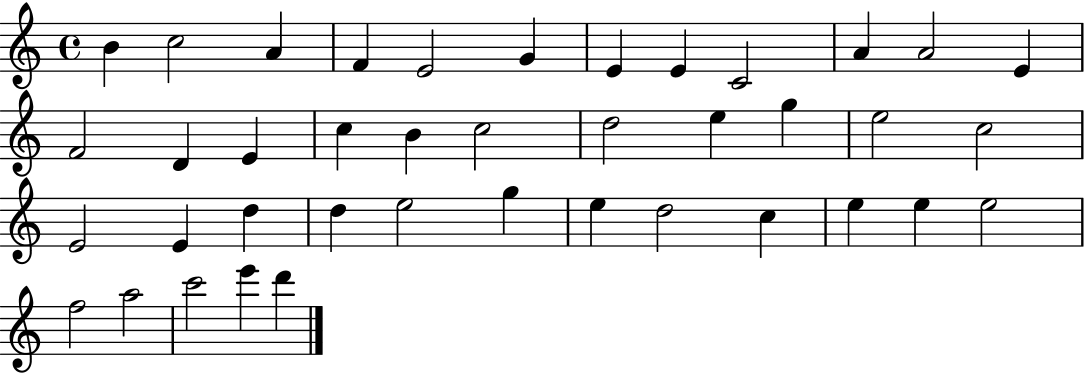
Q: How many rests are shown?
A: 0